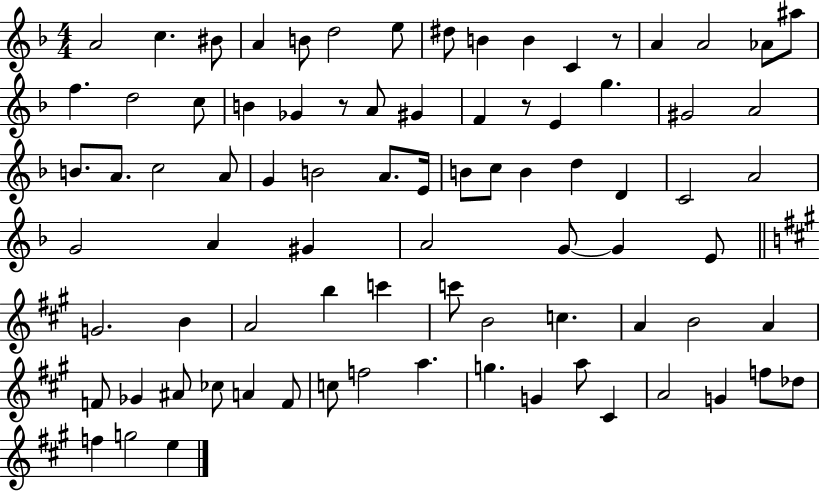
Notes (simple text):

A4/h C5/q. B#4/e A4/q B4/e D5/h E5/e D#5/e B4/q B4/q C4/q R/e A4/q A4/h Ab4/e A#5/e F5/q. D5/h C5/e B4/q Gb4/q R/e A4/e G#4/q F4/q R/e E4/q G5/q. G#4/h A4/h B4/e. A4/e. C5/h A4/e G4/q B4/h A4/e. E4/s B4/e C5/e B4/q D5/q D4/q C4/h A4/h G4/h A4/q G#4/q A4/h G4/e G4/q E4/e G4/h. B4/q A4/h B5/q C6/q C6/e B4/h C5/q. A4/q B4/h A4/q F4/e Gb4/q A#4/e Cb5/e A4/q F4/e C5/e F5/h A5/q. G5/q. G4/q A5/e C#4/q A4/h G4/q F5/e Db5/e F5/q G5/h E5/q